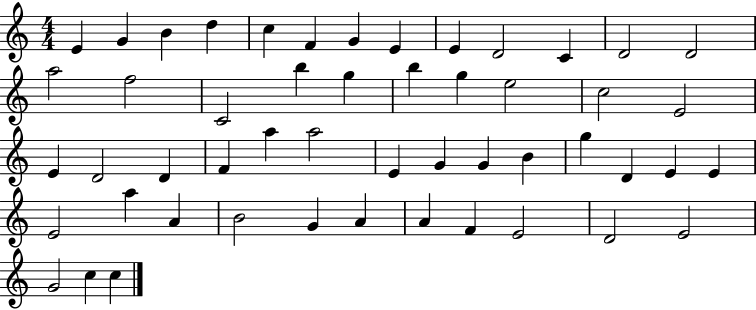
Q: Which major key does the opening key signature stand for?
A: C major